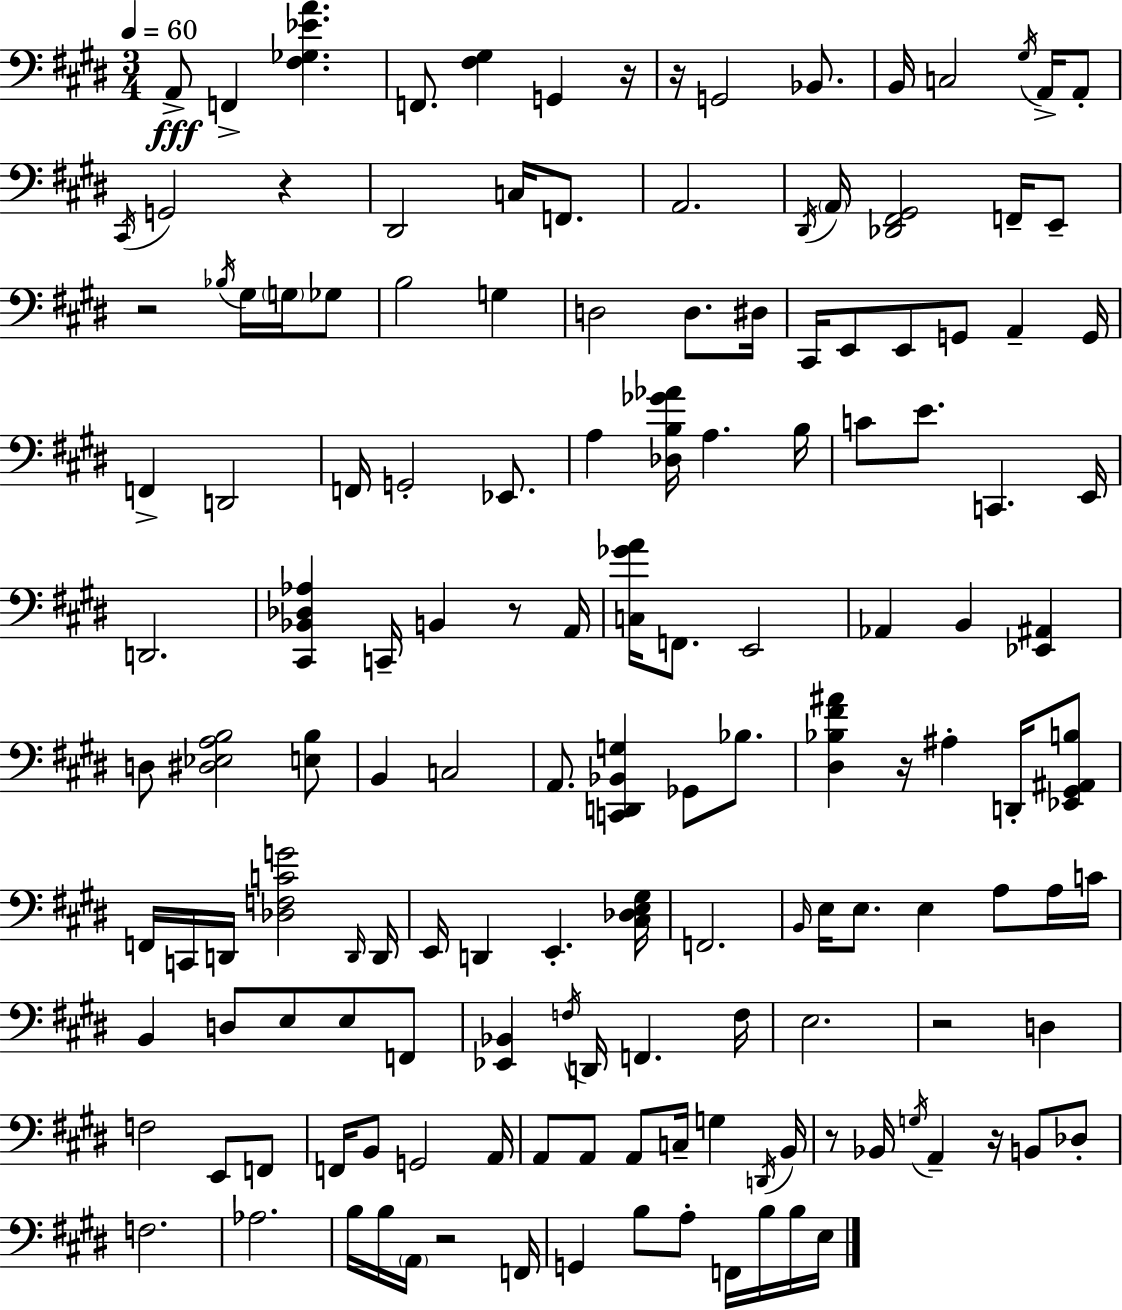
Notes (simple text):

A2/e F2/q [F#3,Gb3,Eb4,A4]/q. F2/e. [F#3,G#3]/q G2/q R/s R/s G2/h Bb2/e. B2/s C3/h {G#3/s} A2/s A2/e {C#2/s} G2/h R/q D#2/h C3/s F2/e. A2/h. {D#2/s} A2/s [Db2,F#2,G#2]/h F2/s E2/e R/h {Bb3/s} G#3/s G3/s Gb3/e B3/h G3/q D3/h D3/e. D#3/s C#2/s E2/e E2/e G2/e A2/q G2/s F2/q D2/h F2/s G2/h Eb2/e. A3/q [Db3,B3,Gb4,Ab4]/s A3/q. B3/s C4/e E4/e. C2/q. E2/s D2/h. [C#2,Bb2,Db3,Ab3]/q C2/s B2/q R/e A2/s [C3,Gb4,A4]/s F2/e. E2/h Ab2/q B2/q [Eb2,A#2]/q D3/e [D#3,Eb3,A3,B3]/h [E3,B3]/e B2/q C3/h A2/e. [C2,D2,Bb2,G3]/q Gb2/e Bb3/e. [D#3,Bb3,F#4,A#4]/q R/s A#3/q D2/s [Eb2,G#2,A#2,B3]/e F2/s C2/s D2/s [Db3,F3,C4,G4]/h {D2/s} D2/s E2/s D2/q E2/q. [C#3,Db3,E3,G#3]/s F2/h. {B2/s} E3/s E3/e. E3/q A3/e A3/s C4/s B2/q D3/e E3/e E3/e F2/e [Eb2,Bb2]/q {F3/s} D2/s F2/q. F3/s E3/h. R/h D3/q F3/h E2/e F2/e F2/s B2/e G2/h A2/s A2/e A2/e A2/e C3/s G3/q {D2/s} B2/s R/e Bb2/s {G3/s} A2/q R/s B2/e Db3/e F3/h. Ab3/h. B3/s B3/s A2/s R/h F2/s G2/q B3/e A3/e F2/s B3/s B3/s E3/s